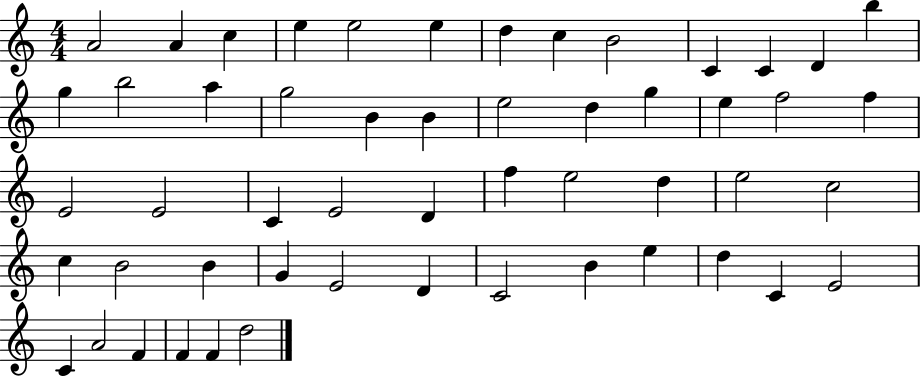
A4/h A4/q C5/q E5/q E5/h E5/q D5/q C5/q B4/h C4/q C4/q D4/q B5/q G5/q B5/h A5/q G5/h B4/q B4/q E5/h D5/q G5/q E5/q F5/h F5/q E4/h E4/h C4/q E4/h D4/q F5/q E5/h D5/q E5/h C5/h C5/q B4/h B4/q G4/q E4/h D4/q C4/h B4/q E5/q D5/q C4/q E4/h C4/q A4/h F4/q F4/q F4/q D5/h